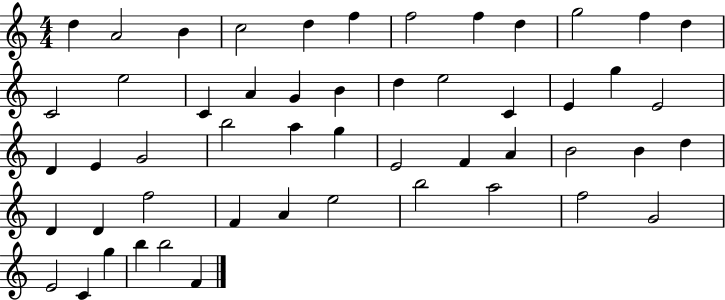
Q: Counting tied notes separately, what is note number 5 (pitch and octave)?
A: D5